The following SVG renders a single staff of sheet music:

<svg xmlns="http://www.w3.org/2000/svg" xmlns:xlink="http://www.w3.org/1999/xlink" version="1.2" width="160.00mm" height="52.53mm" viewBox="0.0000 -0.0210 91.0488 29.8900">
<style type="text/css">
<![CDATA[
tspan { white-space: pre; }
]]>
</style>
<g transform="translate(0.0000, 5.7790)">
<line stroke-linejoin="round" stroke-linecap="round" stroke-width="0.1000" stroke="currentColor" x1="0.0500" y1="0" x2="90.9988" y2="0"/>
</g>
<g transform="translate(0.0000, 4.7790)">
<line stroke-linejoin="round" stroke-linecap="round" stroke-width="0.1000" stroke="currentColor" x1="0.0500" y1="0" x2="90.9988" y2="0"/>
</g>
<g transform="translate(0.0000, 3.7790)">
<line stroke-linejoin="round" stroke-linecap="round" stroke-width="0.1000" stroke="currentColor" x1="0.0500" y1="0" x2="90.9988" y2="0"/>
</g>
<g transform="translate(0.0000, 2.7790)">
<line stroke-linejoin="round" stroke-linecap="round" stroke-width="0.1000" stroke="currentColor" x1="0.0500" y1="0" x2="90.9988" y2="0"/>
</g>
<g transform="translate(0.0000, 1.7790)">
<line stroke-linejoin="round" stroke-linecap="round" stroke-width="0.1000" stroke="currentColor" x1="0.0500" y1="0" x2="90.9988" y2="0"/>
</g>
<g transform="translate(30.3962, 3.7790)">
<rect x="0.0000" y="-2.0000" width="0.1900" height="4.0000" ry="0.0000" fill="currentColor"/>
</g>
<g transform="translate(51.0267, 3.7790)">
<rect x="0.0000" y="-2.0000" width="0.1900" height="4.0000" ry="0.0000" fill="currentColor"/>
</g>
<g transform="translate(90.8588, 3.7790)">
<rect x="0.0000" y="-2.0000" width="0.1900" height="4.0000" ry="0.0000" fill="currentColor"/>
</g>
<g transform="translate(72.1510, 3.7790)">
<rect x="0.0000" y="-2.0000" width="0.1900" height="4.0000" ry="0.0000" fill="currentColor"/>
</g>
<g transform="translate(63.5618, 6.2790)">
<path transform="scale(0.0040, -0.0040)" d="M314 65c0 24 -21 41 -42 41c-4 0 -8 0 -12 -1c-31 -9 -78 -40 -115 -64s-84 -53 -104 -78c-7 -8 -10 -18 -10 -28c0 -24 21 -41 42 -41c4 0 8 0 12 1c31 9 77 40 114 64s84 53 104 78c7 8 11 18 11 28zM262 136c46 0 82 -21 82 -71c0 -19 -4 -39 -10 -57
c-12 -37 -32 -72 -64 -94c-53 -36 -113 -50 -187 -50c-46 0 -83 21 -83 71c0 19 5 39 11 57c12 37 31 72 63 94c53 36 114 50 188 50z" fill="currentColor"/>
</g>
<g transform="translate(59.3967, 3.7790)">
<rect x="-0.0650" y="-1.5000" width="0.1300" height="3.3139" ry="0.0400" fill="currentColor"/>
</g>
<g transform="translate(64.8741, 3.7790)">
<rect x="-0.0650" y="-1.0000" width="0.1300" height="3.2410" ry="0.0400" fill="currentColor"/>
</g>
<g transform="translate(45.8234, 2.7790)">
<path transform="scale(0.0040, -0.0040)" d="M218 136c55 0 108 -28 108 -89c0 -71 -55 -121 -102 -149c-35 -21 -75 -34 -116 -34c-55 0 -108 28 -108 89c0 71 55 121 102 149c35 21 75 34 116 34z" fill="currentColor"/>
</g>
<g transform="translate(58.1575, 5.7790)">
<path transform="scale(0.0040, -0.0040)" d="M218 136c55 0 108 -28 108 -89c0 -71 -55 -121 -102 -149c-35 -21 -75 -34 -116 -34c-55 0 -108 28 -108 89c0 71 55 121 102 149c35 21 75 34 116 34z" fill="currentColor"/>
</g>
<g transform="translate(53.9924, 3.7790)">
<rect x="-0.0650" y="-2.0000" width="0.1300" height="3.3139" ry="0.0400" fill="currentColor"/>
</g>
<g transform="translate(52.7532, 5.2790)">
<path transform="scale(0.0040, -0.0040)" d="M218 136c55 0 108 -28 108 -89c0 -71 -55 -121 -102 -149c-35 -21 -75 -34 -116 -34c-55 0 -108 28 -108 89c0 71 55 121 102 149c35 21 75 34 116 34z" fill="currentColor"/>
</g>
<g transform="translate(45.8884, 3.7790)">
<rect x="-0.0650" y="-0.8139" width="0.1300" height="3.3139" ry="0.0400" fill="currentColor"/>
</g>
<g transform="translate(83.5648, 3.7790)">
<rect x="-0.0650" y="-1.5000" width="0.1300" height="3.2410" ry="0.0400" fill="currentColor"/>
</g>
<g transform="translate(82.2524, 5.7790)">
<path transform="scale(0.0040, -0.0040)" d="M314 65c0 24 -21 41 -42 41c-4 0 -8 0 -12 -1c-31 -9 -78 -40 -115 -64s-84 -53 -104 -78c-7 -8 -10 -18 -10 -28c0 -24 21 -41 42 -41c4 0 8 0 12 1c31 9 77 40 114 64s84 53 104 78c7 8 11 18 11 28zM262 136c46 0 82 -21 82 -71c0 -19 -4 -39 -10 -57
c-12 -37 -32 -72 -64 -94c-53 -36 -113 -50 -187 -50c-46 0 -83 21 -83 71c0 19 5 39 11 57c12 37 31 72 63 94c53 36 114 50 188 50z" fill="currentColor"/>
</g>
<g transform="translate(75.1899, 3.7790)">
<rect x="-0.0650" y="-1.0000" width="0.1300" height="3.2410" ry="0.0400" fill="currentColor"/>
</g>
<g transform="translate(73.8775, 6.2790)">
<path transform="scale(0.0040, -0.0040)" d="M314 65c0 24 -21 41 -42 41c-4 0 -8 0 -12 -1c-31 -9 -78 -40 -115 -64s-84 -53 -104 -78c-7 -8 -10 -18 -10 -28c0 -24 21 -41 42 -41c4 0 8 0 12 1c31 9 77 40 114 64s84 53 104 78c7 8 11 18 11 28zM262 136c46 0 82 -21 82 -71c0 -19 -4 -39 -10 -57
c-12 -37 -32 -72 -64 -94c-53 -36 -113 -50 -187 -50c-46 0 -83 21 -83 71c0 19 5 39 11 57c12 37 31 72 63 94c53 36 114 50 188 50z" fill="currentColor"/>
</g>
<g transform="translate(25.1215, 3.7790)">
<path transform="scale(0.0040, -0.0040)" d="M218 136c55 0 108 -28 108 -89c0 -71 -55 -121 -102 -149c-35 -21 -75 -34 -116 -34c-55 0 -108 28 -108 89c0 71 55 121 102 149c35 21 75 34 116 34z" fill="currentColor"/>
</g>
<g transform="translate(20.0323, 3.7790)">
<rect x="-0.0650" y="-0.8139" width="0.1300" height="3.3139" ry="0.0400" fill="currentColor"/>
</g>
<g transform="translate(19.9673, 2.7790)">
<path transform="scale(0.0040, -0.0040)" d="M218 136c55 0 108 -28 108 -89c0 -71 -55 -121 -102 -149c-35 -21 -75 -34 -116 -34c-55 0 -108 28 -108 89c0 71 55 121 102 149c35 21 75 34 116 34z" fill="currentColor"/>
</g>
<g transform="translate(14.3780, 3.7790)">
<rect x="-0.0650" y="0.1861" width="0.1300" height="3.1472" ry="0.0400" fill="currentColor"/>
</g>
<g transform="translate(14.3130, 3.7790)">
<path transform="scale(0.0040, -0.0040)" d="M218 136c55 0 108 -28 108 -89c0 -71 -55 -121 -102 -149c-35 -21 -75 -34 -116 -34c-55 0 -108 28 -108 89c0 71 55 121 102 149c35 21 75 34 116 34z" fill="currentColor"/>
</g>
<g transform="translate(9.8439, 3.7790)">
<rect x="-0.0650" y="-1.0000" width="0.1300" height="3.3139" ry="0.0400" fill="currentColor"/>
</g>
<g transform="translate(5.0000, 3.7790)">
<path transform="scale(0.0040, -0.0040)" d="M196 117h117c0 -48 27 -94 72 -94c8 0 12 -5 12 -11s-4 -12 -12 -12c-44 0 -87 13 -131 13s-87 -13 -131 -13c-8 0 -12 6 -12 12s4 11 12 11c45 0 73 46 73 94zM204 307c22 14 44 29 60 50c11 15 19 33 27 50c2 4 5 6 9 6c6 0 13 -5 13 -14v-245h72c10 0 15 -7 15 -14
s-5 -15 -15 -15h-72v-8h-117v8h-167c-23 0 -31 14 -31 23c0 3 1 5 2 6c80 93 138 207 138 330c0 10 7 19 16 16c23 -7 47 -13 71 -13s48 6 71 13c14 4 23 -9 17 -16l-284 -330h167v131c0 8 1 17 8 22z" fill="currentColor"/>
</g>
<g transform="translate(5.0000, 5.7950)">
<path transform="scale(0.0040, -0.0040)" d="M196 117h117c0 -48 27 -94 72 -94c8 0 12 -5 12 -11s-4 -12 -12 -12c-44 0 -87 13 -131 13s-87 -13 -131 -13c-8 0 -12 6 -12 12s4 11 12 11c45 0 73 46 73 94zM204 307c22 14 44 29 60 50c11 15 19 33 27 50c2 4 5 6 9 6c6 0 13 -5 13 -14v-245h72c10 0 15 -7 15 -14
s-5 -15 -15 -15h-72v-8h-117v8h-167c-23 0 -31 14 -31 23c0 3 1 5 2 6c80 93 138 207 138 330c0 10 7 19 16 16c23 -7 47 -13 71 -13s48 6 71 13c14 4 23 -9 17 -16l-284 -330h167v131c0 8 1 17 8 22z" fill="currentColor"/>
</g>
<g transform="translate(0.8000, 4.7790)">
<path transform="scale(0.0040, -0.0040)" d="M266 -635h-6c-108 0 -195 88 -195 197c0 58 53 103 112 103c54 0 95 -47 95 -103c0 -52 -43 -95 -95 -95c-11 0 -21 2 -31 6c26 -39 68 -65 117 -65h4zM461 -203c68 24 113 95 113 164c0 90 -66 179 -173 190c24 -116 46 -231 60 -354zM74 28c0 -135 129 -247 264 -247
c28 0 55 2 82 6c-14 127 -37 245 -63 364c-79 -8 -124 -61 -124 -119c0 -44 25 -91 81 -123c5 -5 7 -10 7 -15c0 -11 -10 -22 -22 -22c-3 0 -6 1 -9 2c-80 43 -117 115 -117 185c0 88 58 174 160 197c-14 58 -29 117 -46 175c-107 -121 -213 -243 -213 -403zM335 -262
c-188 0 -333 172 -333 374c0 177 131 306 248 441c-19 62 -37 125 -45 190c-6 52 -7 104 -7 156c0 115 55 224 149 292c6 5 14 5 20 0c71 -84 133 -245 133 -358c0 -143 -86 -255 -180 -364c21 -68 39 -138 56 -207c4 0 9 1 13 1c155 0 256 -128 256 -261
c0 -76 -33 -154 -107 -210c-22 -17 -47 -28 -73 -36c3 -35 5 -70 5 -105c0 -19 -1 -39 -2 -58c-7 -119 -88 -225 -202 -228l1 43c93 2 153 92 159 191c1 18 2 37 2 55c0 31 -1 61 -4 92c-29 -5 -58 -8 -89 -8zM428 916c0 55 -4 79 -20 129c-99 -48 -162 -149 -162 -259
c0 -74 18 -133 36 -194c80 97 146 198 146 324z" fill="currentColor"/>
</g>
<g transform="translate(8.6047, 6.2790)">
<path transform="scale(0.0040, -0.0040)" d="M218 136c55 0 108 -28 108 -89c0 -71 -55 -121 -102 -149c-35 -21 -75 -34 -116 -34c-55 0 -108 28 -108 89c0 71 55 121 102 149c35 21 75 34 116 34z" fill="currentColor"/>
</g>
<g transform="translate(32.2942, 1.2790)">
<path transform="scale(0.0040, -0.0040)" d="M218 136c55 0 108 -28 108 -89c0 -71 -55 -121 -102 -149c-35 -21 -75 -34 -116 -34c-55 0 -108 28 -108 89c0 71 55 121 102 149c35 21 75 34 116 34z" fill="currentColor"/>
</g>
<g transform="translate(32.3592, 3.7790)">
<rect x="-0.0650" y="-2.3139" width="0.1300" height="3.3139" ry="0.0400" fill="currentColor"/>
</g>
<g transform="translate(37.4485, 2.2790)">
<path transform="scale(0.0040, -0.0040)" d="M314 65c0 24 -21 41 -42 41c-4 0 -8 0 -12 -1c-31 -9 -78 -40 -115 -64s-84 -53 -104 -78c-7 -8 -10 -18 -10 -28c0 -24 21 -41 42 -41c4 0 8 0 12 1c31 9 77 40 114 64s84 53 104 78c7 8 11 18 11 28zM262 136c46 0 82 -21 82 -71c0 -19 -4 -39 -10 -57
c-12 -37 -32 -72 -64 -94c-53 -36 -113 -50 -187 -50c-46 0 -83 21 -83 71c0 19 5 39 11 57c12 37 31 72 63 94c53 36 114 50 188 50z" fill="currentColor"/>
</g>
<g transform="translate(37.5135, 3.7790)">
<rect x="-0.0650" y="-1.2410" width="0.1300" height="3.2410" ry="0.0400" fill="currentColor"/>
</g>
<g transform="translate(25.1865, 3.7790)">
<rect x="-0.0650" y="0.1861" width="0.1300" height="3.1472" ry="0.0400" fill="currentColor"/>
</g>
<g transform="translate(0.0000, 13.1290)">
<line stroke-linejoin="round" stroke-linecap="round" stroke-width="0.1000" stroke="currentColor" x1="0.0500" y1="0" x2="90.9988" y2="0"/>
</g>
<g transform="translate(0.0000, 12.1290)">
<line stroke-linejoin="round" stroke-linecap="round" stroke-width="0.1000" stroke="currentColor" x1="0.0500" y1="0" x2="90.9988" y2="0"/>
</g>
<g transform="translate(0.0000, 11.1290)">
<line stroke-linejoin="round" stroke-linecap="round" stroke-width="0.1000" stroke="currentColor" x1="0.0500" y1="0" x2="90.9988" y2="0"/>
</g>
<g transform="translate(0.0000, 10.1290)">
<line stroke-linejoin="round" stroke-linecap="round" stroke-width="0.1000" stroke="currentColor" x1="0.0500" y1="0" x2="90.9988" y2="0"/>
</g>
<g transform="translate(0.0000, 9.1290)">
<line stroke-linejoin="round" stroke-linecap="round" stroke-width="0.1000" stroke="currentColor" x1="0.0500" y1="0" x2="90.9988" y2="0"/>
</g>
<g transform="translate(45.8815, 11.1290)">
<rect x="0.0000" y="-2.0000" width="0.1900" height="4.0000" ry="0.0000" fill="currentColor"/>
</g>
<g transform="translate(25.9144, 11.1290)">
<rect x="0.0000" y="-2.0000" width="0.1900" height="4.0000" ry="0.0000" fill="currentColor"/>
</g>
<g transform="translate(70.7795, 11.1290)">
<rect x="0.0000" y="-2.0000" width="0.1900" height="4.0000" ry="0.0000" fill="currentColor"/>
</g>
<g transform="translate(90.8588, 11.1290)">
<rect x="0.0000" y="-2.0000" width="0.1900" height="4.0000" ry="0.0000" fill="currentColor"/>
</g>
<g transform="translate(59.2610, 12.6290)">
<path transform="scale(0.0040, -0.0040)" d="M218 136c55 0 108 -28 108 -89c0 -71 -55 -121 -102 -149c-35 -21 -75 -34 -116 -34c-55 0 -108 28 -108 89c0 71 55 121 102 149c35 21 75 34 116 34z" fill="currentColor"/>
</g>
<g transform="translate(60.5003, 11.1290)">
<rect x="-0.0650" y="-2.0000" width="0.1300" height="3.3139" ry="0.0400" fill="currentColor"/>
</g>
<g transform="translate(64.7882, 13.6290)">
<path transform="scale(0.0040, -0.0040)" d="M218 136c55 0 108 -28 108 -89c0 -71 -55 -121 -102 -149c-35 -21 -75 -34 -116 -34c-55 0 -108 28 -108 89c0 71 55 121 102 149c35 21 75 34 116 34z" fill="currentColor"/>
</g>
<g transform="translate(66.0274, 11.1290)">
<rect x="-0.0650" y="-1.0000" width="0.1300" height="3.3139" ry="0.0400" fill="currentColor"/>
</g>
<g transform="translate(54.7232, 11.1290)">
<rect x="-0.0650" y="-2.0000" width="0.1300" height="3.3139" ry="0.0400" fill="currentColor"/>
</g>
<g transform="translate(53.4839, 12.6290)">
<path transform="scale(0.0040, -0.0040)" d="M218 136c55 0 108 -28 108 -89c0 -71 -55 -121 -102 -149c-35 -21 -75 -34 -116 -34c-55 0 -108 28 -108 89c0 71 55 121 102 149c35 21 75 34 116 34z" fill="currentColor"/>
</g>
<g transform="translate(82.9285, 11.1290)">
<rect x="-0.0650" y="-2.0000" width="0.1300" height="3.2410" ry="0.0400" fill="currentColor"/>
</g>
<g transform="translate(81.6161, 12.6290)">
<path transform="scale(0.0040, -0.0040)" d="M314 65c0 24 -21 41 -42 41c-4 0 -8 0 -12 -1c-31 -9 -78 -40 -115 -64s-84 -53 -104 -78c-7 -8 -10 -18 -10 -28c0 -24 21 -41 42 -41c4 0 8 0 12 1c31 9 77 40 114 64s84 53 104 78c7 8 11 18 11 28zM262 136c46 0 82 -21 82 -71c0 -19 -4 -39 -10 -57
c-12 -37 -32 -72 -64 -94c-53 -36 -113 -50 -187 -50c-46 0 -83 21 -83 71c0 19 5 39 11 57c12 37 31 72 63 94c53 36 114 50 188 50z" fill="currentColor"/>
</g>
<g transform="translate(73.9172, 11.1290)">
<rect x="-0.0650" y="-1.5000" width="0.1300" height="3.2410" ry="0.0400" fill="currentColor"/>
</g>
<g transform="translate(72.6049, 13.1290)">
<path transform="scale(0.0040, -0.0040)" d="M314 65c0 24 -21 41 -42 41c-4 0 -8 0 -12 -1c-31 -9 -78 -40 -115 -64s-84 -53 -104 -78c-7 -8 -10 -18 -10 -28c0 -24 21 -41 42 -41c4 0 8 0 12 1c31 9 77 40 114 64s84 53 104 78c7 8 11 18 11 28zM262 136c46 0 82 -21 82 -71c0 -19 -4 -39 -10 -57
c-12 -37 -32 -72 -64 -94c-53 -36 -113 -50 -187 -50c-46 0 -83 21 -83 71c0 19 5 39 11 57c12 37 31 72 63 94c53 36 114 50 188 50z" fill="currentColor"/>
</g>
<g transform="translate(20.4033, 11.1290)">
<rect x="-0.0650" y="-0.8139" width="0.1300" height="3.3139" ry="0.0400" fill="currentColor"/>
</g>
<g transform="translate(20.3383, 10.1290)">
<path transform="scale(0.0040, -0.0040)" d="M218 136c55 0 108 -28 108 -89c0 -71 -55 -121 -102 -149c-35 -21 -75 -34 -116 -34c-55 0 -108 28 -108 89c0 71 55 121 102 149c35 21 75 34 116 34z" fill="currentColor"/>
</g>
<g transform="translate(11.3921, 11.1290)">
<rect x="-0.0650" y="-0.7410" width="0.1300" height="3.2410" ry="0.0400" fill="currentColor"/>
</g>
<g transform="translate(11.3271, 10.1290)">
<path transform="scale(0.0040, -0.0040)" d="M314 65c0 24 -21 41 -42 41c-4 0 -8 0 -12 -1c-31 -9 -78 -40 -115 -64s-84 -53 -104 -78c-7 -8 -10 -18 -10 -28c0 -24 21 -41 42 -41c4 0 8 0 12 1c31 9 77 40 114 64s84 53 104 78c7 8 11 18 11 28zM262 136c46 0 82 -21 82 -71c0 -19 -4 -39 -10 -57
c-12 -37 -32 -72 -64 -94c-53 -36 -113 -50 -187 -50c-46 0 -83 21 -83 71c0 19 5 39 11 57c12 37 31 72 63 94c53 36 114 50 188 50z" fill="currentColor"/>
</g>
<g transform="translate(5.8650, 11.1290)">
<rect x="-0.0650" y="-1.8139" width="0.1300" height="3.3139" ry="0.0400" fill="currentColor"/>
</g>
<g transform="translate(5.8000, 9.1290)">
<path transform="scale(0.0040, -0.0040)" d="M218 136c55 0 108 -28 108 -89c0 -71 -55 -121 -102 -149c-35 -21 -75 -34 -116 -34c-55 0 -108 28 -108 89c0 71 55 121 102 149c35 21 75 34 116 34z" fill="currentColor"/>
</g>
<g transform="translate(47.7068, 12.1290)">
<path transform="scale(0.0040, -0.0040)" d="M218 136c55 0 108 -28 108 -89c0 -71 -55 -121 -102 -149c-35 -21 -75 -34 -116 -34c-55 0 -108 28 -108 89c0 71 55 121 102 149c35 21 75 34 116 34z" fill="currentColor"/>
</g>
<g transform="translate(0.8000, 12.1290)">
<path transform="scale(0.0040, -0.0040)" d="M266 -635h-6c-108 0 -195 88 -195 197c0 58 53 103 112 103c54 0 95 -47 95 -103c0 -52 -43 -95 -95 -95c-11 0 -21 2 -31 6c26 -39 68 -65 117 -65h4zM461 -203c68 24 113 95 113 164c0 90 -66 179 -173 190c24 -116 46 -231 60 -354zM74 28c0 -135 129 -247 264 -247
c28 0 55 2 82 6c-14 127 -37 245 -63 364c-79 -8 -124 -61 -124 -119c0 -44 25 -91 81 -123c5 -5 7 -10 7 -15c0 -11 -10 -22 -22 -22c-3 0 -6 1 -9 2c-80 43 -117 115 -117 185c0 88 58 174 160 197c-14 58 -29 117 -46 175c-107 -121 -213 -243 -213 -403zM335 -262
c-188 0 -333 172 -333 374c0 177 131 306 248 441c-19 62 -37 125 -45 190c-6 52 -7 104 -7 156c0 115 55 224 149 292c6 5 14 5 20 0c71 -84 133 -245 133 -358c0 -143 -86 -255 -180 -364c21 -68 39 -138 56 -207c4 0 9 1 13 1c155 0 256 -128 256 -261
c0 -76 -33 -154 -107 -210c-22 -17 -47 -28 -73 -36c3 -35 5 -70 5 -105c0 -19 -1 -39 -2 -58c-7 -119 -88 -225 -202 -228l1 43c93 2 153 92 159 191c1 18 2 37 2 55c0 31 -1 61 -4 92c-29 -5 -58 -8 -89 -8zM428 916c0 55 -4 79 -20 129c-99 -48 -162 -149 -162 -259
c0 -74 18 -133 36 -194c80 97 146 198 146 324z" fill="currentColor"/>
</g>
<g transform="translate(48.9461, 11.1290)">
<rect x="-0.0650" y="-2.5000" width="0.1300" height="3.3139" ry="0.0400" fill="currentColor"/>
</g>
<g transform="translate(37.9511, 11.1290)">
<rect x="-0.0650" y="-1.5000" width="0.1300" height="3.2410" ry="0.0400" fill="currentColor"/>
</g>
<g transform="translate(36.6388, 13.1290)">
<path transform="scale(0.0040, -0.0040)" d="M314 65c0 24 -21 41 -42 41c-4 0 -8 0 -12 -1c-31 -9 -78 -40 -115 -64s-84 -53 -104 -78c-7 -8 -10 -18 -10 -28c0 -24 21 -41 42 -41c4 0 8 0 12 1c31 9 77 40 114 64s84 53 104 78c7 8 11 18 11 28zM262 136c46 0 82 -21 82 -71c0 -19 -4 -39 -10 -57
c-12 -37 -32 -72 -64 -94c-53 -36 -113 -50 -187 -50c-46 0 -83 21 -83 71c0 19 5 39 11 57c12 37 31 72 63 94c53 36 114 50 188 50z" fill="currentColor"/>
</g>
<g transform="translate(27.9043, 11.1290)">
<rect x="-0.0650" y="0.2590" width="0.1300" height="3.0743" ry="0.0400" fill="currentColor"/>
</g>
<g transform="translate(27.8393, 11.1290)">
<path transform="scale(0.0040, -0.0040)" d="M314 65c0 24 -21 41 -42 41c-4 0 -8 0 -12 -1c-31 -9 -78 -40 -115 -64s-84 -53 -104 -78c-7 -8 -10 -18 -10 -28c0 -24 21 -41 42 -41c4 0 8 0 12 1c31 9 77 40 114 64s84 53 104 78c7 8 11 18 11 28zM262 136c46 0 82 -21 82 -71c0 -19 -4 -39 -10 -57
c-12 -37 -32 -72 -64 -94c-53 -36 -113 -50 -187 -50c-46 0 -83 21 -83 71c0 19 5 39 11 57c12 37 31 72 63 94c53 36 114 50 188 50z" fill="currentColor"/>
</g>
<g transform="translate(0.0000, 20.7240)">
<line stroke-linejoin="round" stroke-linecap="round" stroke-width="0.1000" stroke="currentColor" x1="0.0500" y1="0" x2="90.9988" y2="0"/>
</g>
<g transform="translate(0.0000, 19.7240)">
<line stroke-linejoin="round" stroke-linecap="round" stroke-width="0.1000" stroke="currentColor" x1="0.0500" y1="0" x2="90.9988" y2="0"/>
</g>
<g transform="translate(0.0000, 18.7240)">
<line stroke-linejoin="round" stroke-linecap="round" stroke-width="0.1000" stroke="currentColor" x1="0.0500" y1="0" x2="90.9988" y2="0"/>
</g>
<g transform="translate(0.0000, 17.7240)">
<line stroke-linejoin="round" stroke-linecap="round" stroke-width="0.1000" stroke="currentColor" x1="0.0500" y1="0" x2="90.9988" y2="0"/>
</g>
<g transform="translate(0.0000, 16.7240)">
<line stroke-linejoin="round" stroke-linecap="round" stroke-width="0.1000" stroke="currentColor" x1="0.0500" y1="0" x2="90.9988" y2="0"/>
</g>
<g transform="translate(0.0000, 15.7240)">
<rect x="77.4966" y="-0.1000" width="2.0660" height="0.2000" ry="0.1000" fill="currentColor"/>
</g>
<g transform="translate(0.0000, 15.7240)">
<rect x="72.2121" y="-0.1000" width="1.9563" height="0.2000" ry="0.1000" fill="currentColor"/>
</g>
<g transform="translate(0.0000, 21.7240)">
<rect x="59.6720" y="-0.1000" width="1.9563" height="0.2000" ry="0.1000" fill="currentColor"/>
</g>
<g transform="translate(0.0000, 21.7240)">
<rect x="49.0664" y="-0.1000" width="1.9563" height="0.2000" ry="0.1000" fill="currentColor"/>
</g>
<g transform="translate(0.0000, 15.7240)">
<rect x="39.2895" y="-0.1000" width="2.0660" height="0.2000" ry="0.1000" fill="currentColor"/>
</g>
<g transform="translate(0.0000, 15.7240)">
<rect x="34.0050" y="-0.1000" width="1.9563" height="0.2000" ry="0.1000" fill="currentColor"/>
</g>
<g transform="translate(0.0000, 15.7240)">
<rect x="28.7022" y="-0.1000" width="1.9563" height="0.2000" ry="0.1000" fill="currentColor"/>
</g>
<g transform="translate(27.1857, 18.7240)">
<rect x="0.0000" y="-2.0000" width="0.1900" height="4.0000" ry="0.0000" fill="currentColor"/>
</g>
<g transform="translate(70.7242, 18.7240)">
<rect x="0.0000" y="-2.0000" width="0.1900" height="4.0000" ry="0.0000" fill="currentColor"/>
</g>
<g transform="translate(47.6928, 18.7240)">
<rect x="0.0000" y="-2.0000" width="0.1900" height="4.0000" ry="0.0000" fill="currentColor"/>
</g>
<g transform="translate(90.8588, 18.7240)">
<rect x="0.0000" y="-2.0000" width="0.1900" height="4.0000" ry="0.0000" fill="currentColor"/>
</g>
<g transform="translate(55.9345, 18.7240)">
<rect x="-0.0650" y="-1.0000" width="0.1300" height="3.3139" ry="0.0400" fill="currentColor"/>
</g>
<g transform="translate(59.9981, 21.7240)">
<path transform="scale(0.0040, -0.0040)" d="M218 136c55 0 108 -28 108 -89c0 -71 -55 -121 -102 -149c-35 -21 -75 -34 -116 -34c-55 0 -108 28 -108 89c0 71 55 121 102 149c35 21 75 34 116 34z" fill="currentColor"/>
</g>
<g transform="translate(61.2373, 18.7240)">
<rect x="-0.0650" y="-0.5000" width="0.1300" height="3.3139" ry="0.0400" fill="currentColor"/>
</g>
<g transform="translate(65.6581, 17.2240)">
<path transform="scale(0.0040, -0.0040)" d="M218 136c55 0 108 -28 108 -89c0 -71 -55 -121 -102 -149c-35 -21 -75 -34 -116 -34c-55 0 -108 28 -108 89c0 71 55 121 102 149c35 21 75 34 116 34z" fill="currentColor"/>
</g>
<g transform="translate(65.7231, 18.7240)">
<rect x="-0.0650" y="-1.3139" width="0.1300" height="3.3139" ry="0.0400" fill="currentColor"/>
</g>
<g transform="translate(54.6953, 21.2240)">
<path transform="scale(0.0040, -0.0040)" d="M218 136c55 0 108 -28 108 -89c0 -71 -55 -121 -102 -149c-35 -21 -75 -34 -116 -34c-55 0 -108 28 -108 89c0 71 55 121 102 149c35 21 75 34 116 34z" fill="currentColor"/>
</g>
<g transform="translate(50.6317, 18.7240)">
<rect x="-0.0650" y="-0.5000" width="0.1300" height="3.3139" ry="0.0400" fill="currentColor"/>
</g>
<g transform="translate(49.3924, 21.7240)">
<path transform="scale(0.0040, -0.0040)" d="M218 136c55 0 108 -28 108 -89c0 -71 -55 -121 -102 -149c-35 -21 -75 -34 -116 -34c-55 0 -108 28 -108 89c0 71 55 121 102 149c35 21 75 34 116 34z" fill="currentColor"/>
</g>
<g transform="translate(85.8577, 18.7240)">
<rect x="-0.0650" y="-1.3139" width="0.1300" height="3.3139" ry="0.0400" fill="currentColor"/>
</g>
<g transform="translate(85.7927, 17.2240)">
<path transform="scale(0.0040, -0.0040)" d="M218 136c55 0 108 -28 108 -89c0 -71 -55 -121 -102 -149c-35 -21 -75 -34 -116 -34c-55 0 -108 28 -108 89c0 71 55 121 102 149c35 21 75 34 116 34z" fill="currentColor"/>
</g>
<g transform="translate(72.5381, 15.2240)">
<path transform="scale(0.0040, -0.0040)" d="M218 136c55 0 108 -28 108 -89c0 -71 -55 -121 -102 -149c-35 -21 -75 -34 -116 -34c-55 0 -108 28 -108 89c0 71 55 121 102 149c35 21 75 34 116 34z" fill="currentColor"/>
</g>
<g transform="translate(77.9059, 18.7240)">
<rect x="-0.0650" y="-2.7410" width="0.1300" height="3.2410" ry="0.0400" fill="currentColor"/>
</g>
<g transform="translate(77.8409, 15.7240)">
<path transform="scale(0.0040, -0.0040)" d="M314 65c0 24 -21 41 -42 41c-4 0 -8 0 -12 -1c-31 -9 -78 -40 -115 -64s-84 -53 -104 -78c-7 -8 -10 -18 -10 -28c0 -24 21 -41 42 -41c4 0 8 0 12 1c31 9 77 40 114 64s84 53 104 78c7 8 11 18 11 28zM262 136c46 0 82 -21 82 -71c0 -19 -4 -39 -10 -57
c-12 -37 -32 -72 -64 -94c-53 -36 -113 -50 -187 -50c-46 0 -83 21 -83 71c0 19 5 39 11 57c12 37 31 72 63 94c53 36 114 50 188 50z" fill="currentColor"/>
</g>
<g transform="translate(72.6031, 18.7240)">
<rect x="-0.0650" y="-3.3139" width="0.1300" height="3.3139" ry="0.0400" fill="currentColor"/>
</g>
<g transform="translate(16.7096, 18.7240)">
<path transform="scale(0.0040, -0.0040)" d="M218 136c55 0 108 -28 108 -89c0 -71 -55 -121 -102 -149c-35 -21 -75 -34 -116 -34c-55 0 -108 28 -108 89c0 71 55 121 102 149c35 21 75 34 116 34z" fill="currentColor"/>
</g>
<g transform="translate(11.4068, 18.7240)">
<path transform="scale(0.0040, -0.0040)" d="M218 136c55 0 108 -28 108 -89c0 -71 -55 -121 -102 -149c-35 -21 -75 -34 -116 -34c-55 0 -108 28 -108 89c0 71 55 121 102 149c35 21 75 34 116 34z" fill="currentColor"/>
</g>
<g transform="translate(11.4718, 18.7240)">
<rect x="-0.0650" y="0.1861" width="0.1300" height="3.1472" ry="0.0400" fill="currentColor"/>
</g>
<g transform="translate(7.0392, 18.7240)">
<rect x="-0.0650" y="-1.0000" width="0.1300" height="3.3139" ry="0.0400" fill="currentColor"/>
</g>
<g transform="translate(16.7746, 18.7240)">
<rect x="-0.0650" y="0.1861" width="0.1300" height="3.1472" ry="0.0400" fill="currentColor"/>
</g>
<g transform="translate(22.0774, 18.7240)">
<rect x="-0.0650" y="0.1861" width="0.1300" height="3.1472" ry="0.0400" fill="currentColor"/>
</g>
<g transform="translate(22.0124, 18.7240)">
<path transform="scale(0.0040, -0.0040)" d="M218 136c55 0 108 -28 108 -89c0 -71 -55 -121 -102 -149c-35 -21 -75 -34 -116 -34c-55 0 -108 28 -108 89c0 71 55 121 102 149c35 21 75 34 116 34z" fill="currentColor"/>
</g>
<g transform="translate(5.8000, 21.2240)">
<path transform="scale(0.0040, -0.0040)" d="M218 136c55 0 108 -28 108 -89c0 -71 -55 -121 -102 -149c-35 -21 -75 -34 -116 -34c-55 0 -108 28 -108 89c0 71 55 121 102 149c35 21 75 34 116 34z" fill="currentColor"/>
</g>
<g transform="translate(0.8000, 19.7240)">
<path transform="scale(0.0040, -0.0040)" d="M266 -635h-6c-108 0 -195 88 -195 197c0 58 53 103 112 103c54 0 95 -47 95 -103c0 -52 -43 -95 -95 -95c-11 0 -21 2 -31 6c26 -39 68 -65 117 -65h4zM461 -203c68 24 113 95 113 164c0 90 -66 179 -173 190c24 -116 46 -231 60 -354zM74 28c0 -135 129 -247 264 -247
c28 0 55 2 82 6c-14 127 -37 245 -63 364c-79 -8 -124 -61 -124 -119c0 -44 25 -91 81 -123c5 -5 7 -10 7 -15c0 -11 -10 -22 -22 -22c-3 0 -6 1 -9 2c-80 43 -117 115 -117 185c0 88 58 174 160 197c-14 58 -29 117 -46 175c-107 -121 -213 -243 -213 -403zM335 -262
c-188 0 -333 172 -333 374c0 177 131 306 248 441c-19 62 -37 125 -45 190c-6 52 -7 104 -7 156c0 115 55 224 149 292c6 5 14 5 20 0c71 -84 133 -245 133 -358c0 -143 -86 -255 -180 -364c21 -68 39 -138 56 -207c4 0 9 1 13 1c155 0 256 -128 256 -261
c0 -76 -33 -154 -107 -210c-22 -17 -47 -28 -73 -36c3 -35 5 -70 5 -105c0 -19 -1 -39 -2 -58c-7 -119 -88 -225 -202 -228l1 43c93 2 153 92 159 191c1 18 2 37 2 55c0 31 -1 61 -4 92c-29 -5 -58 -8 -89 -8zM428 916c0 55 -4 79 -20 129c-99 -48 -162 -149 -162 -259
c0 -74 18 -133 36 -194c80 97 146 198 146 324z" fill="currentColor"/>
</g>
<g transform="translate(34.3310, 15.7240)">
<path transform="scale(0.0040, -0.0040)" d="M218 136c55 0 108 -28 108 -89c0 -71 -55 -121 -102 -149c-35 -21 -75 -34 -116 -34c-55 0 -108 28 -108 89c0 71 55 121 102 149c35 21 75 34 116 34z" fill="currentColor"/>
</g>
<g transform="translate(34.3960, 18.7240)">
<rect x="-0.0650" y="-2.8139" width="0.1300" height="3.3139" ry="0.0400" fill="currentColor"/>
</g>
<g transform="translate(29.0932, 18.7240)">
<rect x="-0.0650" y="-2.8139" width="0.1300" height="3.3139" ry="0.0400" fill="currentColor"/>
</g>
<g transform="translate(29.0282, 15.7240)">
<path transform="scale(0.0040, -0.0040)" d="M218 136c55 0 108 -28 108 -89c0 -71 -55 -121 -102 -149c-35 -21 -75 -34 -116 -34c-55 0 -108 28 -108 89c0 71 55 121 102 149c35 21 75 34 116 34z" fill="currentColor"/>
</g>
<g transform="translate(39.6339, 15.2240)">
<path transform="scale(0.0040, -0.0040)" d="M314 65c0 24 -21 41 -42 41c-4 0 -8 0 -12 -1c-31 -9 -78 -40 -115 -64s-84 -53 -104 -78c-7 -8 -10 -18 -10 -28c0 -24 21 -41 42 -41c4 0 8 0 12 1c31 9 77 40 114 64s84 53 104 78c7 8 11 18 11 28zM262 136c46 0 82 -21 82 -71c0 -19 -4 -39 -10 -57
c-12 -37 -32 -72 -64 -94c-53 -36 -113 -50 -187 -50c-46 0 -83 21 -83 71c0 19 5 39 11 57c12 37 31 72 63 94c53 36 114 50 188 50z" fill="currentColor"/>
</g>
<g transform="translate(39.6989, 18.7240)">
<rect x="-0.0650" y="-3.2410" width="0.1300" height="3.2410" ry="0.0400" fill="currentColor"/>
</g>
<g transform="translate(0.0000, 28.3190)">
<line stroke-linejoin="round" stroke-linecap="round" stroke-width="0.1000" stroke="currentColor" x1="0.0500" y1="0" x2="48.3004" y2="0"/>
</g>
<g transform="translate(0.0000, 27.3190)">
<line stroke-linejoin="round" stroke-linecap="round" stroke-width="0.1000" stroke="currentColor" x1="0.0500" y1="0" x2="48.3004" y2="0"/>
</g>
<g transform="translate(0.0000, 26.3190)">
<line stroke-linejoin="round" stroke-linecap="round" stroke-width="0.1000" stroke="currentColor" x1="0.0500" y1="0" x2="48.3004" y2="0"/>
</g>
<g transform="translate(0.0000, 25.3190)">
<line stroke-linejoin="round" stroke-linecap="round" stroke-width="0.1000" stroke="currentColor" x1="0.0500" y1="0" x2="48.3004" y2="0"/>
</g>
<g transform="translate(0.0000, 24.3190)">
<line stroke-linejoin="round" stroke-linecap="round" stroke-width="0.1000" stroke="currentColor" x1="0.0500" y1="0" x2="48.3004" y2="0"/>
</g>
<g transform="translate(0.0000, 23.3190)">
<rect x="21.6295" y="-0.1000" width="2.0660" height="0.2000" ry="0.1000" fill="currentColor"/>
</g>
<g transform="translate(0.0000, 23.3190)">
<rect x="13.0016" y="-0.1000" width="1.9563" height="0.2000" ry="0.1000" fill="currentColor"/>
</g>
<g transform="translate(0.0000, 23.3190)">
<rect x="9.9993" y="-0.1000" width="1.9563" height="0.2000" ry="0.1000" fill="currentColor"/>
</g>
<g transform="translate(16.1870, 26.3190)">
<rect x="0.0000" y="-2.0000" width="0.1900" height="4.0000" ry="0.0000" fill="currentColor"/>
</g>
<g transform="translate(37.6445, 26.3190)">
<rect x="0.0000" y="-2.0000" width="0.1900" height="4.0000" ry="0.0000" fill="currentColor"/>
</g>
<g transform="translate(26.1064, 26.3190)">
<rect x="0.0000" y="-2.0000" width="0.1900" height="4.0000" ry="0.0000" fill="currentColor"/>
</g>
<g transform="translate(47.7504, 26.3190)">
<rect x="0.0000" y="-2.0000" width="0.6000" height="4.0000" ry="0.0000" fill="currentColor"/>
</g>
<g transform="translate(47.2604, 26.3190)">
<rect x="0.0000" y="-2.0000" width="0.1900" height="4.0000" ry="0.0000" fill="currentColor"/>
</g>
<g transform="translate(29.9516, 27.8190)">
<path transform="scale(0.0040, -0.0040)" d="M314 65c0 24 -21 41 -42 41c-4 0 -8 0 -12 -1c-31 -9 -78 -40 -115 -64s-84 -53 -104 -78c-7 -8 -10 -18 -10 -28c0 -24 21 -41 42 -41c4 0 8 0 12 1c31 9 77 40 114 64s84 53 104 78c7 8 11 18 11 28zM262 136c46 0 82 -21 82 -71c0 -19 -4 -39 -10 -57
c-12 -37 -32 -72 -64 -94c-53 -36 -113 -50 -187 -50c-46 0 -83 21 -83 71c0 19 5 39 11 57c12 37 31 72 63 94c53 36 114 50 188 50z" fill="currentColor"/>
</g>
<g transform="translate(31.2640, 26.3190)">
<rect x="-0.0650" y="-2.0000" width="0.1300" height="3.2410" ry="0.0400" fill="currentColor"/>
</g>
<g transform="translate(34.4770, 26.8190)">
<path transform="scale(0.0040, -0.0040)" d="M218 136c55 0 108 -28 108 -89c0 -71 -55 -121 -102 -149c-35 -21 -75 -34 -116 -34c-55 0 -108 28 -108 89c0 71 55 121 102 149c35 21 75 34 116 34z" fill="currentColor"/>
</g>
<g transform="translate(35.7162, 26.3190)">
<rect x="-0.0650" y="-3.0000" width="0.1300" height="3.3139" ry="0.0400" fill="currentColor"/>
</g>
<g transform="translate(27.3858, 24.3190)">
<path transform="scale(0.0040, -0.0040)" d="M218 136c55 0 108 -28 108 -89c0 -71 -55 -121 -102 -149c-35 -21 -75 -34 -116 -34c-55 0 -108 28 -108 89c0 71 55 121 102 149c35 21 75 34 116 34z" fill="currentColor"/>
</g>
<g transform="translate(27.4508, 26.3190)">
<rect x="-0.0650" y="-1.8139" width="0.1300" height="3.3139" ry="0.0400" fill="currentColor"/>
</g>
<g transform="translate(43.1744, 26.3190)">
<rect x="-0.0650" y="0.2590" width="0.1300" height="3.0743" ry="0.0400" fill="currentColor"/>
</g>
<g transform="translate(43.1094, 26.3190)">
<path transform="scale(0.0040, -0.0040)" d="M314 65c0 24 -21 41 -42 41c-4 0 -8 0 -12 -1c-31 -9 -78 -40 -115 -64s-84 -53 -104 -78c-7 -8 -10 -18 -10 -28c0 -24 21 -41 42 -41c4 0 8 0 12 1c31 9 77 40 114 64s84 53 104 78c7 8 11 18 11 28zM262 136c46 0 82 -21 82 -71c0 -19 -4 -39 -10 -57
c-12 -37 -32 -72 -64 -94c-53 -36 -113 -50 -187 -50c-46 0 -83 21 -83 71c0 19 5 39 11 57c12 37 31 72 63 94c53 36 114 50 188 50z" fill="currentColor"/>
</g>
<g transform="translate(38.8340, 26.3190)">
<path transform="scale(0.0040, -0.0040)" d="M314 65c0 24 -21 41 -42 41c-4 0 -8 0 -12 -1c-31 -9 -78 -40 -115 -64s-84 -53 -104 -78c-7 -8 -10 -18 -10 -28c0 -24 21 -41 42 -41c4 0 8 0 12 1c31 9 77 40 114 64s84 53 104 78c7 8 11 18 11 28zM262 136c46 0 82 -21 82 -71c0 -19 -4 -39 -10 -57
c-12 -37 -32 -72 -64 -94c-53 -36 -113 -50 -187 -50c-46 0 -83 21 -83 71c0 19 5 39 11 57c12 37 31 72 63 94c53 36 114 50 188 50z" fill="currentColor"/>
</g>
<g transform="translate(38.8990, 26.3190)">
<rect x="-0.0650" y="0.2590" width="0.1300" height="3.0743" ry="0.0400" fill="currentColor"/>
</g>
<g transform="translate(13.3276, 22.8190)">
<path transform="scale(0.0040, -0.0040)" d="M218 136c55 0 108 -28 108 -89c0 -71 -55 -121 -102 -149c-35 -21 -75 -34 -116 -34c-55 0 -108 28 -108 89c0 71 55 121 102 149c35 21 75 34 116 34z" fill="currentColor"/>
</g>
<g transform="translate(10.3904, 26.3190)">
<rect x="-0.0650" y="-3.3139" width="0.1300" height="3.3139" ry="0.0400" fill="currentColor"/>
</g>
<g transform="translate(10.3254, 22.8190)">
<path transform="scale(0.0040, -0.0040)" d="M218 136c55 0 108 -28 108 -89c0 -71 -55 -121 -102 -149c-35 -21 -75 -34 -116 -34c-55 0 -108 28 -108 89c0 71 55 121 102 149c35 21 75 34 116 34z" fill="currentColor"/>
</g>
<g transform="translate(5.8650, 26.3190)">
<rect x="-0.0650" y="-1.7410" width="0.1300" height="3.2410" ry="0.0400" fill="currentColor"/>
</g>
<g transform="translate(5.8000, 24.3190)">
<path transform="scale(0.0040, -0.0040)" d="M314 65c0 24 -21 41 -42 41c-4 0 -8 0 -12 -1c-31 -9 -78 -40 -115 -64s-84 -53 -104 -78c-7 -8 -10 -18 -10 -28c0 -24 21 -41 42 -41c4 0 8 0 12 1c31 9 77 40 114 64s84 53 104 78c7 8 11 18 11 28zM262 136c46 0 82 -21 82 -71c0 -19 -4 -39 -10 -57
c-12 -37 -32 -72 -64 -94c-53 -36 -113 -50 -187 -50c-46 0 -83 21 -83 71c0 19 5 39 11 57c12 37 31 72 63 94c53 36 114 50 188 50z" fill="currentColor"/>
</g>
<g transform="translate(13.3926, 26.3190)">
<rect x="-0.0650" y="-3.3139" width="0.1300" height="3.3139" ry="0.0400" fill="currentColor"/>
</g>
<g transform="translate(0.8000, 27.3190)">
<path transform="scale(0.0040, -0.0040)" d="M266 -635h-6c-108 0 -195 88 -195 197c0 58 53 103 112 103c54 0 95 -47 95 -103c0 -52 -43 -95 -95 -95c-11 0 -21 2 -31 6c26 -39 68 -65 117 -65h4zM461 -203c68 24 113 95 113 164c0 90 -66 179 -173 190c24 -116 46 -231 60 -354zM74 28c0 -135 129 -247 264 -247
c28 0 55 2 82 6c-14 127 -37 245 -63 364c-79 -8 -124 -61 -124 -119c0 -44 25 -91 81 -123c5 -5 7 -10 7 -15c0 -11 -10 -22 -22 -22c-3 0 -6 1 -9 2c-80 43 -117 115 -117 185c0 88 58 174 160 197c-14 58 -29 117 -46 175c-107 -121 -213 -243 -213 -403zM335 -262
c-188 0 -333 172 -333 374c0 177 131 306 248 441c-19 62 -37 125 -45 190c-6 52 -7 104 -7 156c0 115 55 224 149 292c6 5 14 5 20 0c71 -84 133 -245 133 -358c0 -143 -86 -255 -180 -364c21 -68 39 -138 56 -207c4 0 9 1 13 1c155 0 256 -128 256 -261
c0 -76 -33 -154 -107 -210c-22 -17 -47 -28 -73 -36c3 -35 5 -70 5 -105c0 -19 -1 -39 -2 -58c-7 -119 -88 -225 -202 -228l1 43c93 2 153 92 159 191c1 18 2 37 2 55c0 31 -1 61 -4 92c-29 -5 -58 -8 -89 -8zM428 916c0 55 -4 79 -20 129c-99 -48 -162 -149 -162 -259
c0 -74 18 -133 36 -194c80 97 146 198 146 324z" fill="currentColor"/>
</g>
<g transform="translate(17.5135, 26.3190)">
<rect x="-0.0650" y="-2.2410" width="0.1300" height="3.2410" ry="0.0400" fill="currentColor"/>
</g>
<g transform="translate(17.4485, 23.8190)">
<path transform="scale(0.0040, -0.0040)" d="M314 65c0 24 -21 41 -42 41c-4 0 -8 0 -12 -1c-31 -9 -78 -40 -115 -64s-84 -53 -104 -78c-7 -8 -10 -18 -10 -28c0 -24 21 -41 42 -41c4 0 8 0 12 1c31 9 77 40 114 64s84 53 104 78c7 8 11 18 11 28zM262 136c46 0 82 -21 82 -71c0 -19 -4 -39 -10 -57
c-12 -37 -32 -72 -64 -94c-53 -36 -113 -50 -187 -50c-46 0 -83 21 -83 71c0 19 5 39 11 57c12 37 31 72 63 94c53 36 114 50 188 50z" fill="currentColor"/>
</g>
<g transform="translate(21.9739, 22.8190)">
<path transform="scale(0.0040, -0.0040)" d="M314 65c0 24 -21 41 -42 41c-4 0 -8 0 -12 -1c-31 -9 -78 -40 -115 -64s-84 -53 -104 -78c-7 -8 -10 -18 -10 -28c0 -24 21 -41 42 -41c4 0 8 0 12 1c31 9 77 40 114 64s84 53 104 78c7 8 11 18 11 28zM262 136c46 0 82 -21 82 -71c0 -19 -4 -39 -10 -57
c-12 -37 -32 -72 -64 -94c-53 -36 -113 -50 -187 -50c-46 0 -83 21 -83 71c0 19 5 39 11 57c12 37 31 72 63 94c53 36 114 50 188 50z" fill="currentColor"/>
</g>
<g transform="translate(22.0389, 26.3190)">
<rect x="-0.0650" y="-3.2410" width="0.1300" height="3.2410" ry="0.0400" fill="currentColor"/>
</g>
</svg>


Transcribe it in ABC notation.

X:1
T:
M:4/4
L:1/8
K:C
D2 B2 d2 B2 | g2 e4 d2 | F2 E2 D4 | D4 E4 |
f2 d4 d2 | B4 E4 | G2 F2 F2 D2 | E4 F4 |
D2 B2 B2 B2 | a2 a2 b4 | C2 D2 C2 e2 | b2 a4 e2 |
f4 b2 b2 | g4 b4 | f2 F4 A2 | B4 B4 |]